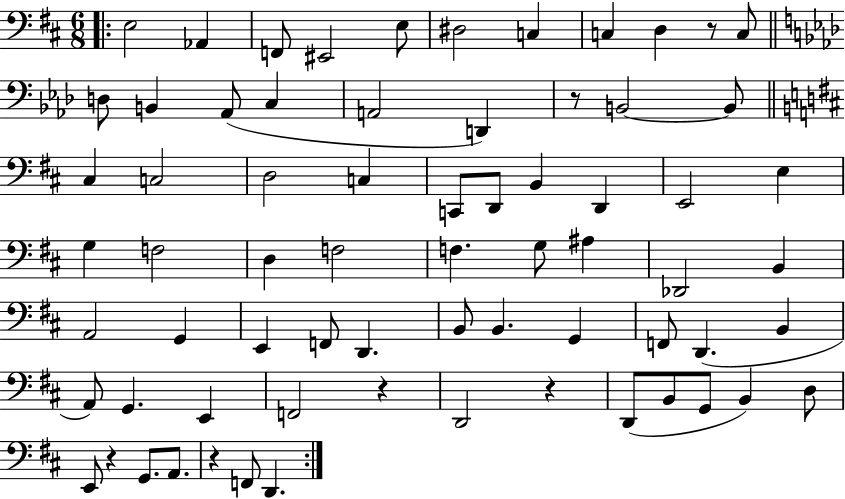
X:1
T:
M:6/8
L:1/8
K:D clef=bass
|: E,4 _A,,2 | =F,, ^E,,4 =E, | ^D,4 =C,2 | =C,2 D,2 z =C, ||
K:Ab clef=bass
=D, =B,,2 (A,, C,2 | =A,,4 =D,,2) | z =B,,4- =B,, ||
K:D clef=bass
C,2 =C,4 | D,4 =C,2 | =C,, D,, B,,2 D,,2 | E,,4 E,2 |
G,2 =F,4 | D,2 =F,4 | =F,3 G, ^A,2 | _D,,4 B,,2 |
A,,4 G,,2 | E,,2 =F,, D,,3 | B,, B,,3 G,,2 | =F,, (D,,3 B,,2 |
A,,) G,,3 E,,2 | =F,,4 z2 | D,,4 z2 | (D,, B,, G,, B,,2) D, |
E,, z2 G,,3/2 A,,3/2 | z2 =F,, D,,3 :|